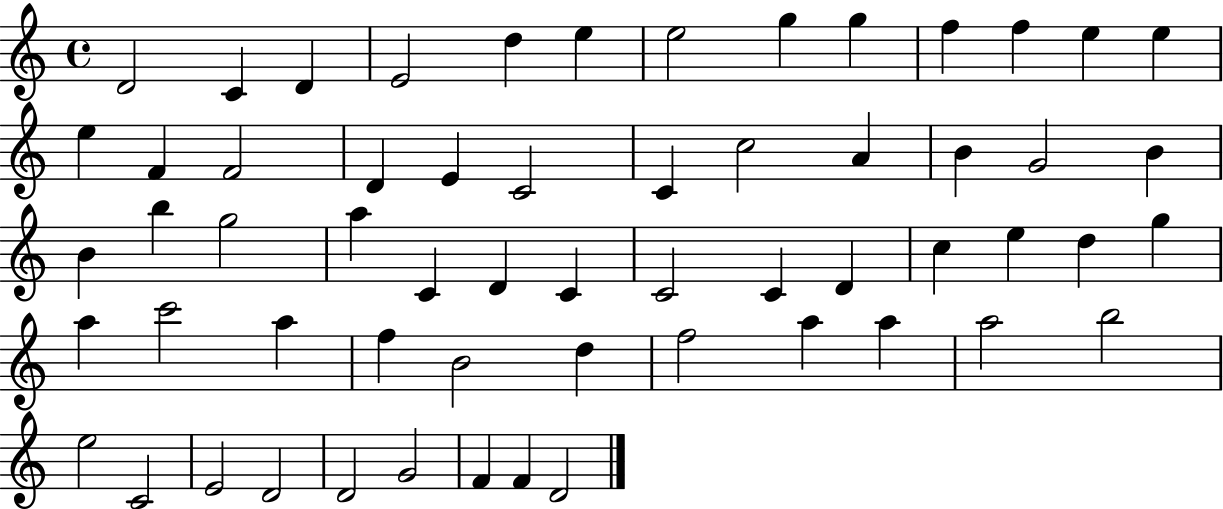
D4/h C4/q D4/q E4/h D5/q E5/q E5/h G5/q G5/q F5/q F5/q E5/q E5/q E5/q F4/q F4/h D4/q E4/q C4/h C4/q C5/h A4/q B4/q G4/h B4/q B4/q B5/q G5/h A5/q C4/q D4/q C4/q C4/h C4/q D4/q C5/q E5/q D5/q G5/q A5/q C6/h A5/q F5/q B4/h D5/q F5/h A5/q A5/q A5/h B5/h E5/h C4/h E4/h D4/h D4/h G4/h F4/q F4/q D4/h